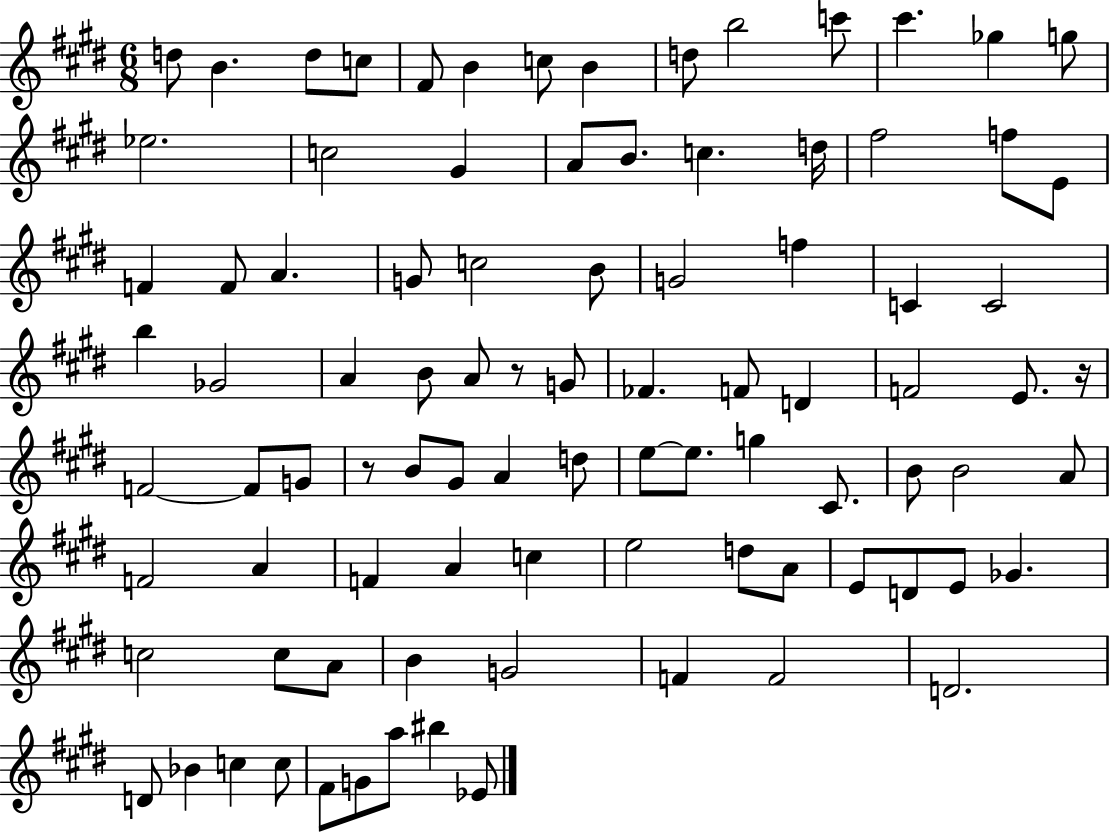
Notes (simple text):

D5/e B4/q. D5/e C5/e F#4/e B4/q C5/e B4/q D5/e B5/h C6/e C#6/q. Gb5/q G5/e Eb5/h. C5/h G#4/q A4/e B4/e. C5/q. D5/s F#5/h F5/e E4/e F4/q F4/e A4/q. G4/e C5/h B4/e G4/h F5/q C4/q C4/h B5/q Gb4/h A4/q B4/e A4/e R/e G4/e Fb4/q. F4/e D4/q F4/h E4/e. R/s F4/h F4/e G4/e R/e B4/e G#4/e A4/q D5/e E5/e E5/e. G5/q C#4/e. B4/e B4/h A4/e F4/h A4/q F4/q A4/q C5/q E5/h D5/e A4/e E4/e D4/e E4/e Gb4/q. C5/h C5/e A4/e B4/q G4/h F4/q F4/h D4/h. D4/e Bb4/q C5/q C5/e F#4/e G4/e A5/e B#5/q Eb4/e